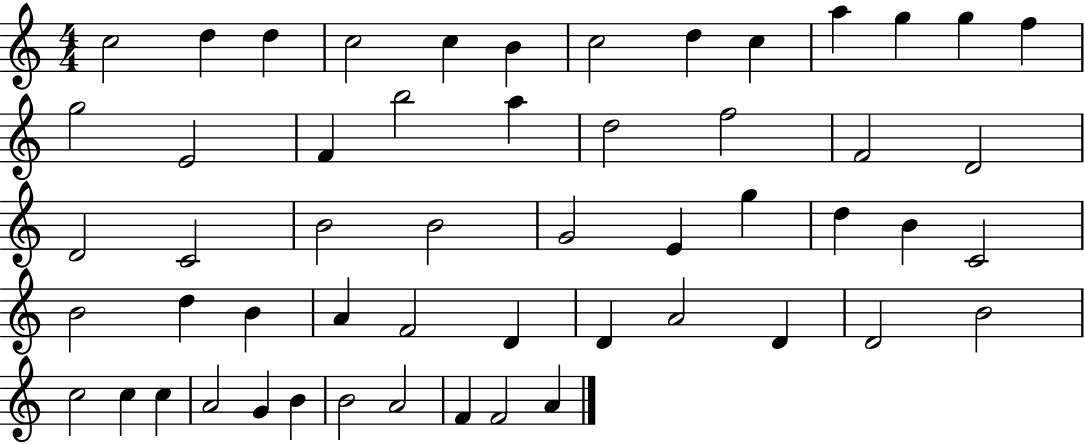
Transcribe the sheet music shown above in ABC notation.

X:1
T:
M:4/4
L:1/8
K:C
c4 d2 d2 | c4 c2 B2 | c4 d2 c2 | a2 g2 g2 f2 |
g4 E4 | F2 b4 a2 | d4 f4 | F4 D4 |
D4 C4 | B4 B4 | G4 E2 g2 | d2 B2 C4 |
B4 d2 B2 | A2 F4 D2 | D2 A4 D2 | D4 B4 |
c4 c2 c2 | A4 G2 B2 | B4 A4 | F2 F4 A2 |]